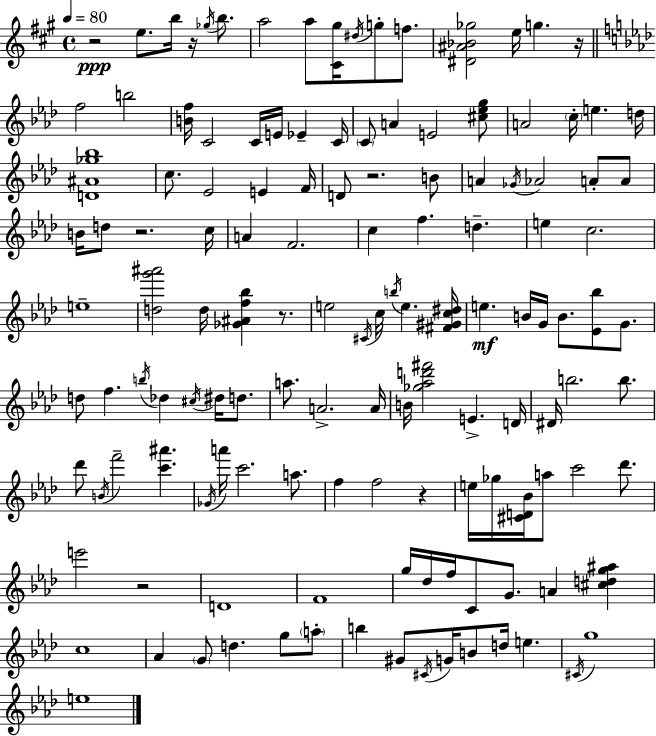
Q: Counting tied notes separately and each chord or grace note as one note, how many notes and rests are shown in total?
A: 134